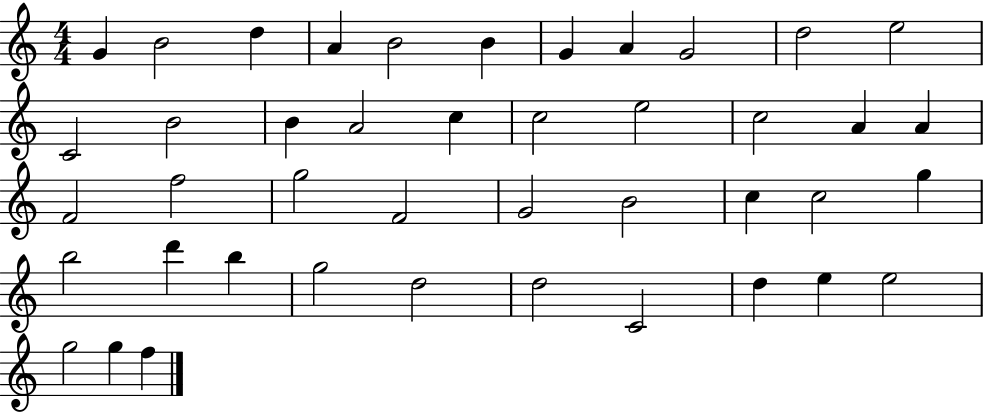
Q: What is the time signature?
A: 4/4